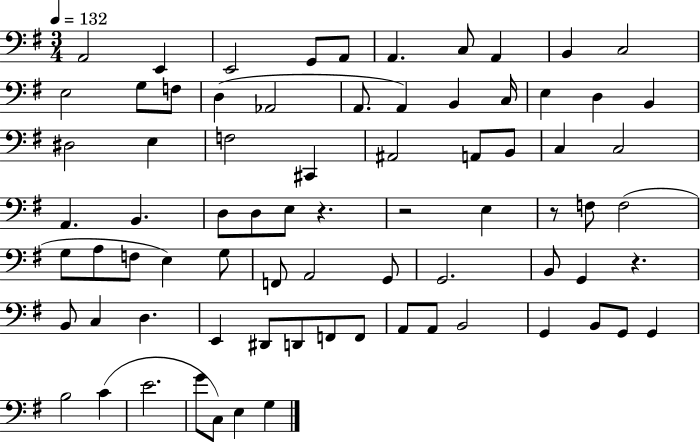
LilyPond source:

{
  \clef bass
  \numericTimeSignature
  \time 3/4
  \key g \major
  \tempo 4 = 132
  a,2 e,4 | e,2 g,8 a,8 | a,4. c8 a,4 | b,4 c2 | \break e2 g8 f8 | d4( aes,2 | a,8. a,4) b,4 c16 | e4 d4 b,4 | \break dis2 e4 | f2 cis,4 | ais,2 a,8 b,8 | c4 c2 | \break a,4. b,4. | d8 d8 e8 r4. | r2 e4 | r8 f8 f2( | \break g8 a8 f8 e4) g8 | f,8 a,2 g,8 | g,2. | b,8 g,4 r4. | \break b,8 c4 d4. | e,4 dis,8 d,8 f,8 f,8 | a,8 a,8 b,2 | g,4 b,8 g,8 g,4 | \break b2 c'4( | e'2. | g'8 c8) e4 g4 | \bar "|."
}